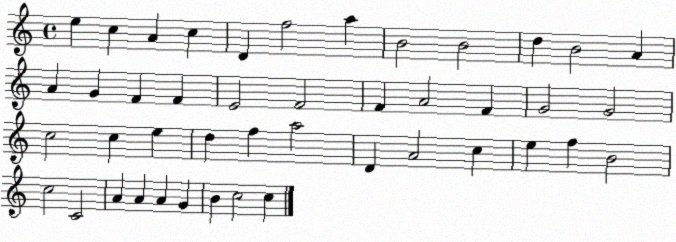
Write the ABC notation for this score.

X:1
T:
M:C
L:1/8
K:C
e2 c2 A2 c2 | D2 f4 a2 | B4 B4 | d2 B4 A2 |
A2 G2 F2 F2 | E4 F4 | F2 A4 F2 | G4 G4 |
c4 c2 e2 | d2 f2 a4 | D2 A4 c2 | e2 f2 B4 |
c4 C4 | A2 A2 A2 G2 | B2 c4 c2 |]